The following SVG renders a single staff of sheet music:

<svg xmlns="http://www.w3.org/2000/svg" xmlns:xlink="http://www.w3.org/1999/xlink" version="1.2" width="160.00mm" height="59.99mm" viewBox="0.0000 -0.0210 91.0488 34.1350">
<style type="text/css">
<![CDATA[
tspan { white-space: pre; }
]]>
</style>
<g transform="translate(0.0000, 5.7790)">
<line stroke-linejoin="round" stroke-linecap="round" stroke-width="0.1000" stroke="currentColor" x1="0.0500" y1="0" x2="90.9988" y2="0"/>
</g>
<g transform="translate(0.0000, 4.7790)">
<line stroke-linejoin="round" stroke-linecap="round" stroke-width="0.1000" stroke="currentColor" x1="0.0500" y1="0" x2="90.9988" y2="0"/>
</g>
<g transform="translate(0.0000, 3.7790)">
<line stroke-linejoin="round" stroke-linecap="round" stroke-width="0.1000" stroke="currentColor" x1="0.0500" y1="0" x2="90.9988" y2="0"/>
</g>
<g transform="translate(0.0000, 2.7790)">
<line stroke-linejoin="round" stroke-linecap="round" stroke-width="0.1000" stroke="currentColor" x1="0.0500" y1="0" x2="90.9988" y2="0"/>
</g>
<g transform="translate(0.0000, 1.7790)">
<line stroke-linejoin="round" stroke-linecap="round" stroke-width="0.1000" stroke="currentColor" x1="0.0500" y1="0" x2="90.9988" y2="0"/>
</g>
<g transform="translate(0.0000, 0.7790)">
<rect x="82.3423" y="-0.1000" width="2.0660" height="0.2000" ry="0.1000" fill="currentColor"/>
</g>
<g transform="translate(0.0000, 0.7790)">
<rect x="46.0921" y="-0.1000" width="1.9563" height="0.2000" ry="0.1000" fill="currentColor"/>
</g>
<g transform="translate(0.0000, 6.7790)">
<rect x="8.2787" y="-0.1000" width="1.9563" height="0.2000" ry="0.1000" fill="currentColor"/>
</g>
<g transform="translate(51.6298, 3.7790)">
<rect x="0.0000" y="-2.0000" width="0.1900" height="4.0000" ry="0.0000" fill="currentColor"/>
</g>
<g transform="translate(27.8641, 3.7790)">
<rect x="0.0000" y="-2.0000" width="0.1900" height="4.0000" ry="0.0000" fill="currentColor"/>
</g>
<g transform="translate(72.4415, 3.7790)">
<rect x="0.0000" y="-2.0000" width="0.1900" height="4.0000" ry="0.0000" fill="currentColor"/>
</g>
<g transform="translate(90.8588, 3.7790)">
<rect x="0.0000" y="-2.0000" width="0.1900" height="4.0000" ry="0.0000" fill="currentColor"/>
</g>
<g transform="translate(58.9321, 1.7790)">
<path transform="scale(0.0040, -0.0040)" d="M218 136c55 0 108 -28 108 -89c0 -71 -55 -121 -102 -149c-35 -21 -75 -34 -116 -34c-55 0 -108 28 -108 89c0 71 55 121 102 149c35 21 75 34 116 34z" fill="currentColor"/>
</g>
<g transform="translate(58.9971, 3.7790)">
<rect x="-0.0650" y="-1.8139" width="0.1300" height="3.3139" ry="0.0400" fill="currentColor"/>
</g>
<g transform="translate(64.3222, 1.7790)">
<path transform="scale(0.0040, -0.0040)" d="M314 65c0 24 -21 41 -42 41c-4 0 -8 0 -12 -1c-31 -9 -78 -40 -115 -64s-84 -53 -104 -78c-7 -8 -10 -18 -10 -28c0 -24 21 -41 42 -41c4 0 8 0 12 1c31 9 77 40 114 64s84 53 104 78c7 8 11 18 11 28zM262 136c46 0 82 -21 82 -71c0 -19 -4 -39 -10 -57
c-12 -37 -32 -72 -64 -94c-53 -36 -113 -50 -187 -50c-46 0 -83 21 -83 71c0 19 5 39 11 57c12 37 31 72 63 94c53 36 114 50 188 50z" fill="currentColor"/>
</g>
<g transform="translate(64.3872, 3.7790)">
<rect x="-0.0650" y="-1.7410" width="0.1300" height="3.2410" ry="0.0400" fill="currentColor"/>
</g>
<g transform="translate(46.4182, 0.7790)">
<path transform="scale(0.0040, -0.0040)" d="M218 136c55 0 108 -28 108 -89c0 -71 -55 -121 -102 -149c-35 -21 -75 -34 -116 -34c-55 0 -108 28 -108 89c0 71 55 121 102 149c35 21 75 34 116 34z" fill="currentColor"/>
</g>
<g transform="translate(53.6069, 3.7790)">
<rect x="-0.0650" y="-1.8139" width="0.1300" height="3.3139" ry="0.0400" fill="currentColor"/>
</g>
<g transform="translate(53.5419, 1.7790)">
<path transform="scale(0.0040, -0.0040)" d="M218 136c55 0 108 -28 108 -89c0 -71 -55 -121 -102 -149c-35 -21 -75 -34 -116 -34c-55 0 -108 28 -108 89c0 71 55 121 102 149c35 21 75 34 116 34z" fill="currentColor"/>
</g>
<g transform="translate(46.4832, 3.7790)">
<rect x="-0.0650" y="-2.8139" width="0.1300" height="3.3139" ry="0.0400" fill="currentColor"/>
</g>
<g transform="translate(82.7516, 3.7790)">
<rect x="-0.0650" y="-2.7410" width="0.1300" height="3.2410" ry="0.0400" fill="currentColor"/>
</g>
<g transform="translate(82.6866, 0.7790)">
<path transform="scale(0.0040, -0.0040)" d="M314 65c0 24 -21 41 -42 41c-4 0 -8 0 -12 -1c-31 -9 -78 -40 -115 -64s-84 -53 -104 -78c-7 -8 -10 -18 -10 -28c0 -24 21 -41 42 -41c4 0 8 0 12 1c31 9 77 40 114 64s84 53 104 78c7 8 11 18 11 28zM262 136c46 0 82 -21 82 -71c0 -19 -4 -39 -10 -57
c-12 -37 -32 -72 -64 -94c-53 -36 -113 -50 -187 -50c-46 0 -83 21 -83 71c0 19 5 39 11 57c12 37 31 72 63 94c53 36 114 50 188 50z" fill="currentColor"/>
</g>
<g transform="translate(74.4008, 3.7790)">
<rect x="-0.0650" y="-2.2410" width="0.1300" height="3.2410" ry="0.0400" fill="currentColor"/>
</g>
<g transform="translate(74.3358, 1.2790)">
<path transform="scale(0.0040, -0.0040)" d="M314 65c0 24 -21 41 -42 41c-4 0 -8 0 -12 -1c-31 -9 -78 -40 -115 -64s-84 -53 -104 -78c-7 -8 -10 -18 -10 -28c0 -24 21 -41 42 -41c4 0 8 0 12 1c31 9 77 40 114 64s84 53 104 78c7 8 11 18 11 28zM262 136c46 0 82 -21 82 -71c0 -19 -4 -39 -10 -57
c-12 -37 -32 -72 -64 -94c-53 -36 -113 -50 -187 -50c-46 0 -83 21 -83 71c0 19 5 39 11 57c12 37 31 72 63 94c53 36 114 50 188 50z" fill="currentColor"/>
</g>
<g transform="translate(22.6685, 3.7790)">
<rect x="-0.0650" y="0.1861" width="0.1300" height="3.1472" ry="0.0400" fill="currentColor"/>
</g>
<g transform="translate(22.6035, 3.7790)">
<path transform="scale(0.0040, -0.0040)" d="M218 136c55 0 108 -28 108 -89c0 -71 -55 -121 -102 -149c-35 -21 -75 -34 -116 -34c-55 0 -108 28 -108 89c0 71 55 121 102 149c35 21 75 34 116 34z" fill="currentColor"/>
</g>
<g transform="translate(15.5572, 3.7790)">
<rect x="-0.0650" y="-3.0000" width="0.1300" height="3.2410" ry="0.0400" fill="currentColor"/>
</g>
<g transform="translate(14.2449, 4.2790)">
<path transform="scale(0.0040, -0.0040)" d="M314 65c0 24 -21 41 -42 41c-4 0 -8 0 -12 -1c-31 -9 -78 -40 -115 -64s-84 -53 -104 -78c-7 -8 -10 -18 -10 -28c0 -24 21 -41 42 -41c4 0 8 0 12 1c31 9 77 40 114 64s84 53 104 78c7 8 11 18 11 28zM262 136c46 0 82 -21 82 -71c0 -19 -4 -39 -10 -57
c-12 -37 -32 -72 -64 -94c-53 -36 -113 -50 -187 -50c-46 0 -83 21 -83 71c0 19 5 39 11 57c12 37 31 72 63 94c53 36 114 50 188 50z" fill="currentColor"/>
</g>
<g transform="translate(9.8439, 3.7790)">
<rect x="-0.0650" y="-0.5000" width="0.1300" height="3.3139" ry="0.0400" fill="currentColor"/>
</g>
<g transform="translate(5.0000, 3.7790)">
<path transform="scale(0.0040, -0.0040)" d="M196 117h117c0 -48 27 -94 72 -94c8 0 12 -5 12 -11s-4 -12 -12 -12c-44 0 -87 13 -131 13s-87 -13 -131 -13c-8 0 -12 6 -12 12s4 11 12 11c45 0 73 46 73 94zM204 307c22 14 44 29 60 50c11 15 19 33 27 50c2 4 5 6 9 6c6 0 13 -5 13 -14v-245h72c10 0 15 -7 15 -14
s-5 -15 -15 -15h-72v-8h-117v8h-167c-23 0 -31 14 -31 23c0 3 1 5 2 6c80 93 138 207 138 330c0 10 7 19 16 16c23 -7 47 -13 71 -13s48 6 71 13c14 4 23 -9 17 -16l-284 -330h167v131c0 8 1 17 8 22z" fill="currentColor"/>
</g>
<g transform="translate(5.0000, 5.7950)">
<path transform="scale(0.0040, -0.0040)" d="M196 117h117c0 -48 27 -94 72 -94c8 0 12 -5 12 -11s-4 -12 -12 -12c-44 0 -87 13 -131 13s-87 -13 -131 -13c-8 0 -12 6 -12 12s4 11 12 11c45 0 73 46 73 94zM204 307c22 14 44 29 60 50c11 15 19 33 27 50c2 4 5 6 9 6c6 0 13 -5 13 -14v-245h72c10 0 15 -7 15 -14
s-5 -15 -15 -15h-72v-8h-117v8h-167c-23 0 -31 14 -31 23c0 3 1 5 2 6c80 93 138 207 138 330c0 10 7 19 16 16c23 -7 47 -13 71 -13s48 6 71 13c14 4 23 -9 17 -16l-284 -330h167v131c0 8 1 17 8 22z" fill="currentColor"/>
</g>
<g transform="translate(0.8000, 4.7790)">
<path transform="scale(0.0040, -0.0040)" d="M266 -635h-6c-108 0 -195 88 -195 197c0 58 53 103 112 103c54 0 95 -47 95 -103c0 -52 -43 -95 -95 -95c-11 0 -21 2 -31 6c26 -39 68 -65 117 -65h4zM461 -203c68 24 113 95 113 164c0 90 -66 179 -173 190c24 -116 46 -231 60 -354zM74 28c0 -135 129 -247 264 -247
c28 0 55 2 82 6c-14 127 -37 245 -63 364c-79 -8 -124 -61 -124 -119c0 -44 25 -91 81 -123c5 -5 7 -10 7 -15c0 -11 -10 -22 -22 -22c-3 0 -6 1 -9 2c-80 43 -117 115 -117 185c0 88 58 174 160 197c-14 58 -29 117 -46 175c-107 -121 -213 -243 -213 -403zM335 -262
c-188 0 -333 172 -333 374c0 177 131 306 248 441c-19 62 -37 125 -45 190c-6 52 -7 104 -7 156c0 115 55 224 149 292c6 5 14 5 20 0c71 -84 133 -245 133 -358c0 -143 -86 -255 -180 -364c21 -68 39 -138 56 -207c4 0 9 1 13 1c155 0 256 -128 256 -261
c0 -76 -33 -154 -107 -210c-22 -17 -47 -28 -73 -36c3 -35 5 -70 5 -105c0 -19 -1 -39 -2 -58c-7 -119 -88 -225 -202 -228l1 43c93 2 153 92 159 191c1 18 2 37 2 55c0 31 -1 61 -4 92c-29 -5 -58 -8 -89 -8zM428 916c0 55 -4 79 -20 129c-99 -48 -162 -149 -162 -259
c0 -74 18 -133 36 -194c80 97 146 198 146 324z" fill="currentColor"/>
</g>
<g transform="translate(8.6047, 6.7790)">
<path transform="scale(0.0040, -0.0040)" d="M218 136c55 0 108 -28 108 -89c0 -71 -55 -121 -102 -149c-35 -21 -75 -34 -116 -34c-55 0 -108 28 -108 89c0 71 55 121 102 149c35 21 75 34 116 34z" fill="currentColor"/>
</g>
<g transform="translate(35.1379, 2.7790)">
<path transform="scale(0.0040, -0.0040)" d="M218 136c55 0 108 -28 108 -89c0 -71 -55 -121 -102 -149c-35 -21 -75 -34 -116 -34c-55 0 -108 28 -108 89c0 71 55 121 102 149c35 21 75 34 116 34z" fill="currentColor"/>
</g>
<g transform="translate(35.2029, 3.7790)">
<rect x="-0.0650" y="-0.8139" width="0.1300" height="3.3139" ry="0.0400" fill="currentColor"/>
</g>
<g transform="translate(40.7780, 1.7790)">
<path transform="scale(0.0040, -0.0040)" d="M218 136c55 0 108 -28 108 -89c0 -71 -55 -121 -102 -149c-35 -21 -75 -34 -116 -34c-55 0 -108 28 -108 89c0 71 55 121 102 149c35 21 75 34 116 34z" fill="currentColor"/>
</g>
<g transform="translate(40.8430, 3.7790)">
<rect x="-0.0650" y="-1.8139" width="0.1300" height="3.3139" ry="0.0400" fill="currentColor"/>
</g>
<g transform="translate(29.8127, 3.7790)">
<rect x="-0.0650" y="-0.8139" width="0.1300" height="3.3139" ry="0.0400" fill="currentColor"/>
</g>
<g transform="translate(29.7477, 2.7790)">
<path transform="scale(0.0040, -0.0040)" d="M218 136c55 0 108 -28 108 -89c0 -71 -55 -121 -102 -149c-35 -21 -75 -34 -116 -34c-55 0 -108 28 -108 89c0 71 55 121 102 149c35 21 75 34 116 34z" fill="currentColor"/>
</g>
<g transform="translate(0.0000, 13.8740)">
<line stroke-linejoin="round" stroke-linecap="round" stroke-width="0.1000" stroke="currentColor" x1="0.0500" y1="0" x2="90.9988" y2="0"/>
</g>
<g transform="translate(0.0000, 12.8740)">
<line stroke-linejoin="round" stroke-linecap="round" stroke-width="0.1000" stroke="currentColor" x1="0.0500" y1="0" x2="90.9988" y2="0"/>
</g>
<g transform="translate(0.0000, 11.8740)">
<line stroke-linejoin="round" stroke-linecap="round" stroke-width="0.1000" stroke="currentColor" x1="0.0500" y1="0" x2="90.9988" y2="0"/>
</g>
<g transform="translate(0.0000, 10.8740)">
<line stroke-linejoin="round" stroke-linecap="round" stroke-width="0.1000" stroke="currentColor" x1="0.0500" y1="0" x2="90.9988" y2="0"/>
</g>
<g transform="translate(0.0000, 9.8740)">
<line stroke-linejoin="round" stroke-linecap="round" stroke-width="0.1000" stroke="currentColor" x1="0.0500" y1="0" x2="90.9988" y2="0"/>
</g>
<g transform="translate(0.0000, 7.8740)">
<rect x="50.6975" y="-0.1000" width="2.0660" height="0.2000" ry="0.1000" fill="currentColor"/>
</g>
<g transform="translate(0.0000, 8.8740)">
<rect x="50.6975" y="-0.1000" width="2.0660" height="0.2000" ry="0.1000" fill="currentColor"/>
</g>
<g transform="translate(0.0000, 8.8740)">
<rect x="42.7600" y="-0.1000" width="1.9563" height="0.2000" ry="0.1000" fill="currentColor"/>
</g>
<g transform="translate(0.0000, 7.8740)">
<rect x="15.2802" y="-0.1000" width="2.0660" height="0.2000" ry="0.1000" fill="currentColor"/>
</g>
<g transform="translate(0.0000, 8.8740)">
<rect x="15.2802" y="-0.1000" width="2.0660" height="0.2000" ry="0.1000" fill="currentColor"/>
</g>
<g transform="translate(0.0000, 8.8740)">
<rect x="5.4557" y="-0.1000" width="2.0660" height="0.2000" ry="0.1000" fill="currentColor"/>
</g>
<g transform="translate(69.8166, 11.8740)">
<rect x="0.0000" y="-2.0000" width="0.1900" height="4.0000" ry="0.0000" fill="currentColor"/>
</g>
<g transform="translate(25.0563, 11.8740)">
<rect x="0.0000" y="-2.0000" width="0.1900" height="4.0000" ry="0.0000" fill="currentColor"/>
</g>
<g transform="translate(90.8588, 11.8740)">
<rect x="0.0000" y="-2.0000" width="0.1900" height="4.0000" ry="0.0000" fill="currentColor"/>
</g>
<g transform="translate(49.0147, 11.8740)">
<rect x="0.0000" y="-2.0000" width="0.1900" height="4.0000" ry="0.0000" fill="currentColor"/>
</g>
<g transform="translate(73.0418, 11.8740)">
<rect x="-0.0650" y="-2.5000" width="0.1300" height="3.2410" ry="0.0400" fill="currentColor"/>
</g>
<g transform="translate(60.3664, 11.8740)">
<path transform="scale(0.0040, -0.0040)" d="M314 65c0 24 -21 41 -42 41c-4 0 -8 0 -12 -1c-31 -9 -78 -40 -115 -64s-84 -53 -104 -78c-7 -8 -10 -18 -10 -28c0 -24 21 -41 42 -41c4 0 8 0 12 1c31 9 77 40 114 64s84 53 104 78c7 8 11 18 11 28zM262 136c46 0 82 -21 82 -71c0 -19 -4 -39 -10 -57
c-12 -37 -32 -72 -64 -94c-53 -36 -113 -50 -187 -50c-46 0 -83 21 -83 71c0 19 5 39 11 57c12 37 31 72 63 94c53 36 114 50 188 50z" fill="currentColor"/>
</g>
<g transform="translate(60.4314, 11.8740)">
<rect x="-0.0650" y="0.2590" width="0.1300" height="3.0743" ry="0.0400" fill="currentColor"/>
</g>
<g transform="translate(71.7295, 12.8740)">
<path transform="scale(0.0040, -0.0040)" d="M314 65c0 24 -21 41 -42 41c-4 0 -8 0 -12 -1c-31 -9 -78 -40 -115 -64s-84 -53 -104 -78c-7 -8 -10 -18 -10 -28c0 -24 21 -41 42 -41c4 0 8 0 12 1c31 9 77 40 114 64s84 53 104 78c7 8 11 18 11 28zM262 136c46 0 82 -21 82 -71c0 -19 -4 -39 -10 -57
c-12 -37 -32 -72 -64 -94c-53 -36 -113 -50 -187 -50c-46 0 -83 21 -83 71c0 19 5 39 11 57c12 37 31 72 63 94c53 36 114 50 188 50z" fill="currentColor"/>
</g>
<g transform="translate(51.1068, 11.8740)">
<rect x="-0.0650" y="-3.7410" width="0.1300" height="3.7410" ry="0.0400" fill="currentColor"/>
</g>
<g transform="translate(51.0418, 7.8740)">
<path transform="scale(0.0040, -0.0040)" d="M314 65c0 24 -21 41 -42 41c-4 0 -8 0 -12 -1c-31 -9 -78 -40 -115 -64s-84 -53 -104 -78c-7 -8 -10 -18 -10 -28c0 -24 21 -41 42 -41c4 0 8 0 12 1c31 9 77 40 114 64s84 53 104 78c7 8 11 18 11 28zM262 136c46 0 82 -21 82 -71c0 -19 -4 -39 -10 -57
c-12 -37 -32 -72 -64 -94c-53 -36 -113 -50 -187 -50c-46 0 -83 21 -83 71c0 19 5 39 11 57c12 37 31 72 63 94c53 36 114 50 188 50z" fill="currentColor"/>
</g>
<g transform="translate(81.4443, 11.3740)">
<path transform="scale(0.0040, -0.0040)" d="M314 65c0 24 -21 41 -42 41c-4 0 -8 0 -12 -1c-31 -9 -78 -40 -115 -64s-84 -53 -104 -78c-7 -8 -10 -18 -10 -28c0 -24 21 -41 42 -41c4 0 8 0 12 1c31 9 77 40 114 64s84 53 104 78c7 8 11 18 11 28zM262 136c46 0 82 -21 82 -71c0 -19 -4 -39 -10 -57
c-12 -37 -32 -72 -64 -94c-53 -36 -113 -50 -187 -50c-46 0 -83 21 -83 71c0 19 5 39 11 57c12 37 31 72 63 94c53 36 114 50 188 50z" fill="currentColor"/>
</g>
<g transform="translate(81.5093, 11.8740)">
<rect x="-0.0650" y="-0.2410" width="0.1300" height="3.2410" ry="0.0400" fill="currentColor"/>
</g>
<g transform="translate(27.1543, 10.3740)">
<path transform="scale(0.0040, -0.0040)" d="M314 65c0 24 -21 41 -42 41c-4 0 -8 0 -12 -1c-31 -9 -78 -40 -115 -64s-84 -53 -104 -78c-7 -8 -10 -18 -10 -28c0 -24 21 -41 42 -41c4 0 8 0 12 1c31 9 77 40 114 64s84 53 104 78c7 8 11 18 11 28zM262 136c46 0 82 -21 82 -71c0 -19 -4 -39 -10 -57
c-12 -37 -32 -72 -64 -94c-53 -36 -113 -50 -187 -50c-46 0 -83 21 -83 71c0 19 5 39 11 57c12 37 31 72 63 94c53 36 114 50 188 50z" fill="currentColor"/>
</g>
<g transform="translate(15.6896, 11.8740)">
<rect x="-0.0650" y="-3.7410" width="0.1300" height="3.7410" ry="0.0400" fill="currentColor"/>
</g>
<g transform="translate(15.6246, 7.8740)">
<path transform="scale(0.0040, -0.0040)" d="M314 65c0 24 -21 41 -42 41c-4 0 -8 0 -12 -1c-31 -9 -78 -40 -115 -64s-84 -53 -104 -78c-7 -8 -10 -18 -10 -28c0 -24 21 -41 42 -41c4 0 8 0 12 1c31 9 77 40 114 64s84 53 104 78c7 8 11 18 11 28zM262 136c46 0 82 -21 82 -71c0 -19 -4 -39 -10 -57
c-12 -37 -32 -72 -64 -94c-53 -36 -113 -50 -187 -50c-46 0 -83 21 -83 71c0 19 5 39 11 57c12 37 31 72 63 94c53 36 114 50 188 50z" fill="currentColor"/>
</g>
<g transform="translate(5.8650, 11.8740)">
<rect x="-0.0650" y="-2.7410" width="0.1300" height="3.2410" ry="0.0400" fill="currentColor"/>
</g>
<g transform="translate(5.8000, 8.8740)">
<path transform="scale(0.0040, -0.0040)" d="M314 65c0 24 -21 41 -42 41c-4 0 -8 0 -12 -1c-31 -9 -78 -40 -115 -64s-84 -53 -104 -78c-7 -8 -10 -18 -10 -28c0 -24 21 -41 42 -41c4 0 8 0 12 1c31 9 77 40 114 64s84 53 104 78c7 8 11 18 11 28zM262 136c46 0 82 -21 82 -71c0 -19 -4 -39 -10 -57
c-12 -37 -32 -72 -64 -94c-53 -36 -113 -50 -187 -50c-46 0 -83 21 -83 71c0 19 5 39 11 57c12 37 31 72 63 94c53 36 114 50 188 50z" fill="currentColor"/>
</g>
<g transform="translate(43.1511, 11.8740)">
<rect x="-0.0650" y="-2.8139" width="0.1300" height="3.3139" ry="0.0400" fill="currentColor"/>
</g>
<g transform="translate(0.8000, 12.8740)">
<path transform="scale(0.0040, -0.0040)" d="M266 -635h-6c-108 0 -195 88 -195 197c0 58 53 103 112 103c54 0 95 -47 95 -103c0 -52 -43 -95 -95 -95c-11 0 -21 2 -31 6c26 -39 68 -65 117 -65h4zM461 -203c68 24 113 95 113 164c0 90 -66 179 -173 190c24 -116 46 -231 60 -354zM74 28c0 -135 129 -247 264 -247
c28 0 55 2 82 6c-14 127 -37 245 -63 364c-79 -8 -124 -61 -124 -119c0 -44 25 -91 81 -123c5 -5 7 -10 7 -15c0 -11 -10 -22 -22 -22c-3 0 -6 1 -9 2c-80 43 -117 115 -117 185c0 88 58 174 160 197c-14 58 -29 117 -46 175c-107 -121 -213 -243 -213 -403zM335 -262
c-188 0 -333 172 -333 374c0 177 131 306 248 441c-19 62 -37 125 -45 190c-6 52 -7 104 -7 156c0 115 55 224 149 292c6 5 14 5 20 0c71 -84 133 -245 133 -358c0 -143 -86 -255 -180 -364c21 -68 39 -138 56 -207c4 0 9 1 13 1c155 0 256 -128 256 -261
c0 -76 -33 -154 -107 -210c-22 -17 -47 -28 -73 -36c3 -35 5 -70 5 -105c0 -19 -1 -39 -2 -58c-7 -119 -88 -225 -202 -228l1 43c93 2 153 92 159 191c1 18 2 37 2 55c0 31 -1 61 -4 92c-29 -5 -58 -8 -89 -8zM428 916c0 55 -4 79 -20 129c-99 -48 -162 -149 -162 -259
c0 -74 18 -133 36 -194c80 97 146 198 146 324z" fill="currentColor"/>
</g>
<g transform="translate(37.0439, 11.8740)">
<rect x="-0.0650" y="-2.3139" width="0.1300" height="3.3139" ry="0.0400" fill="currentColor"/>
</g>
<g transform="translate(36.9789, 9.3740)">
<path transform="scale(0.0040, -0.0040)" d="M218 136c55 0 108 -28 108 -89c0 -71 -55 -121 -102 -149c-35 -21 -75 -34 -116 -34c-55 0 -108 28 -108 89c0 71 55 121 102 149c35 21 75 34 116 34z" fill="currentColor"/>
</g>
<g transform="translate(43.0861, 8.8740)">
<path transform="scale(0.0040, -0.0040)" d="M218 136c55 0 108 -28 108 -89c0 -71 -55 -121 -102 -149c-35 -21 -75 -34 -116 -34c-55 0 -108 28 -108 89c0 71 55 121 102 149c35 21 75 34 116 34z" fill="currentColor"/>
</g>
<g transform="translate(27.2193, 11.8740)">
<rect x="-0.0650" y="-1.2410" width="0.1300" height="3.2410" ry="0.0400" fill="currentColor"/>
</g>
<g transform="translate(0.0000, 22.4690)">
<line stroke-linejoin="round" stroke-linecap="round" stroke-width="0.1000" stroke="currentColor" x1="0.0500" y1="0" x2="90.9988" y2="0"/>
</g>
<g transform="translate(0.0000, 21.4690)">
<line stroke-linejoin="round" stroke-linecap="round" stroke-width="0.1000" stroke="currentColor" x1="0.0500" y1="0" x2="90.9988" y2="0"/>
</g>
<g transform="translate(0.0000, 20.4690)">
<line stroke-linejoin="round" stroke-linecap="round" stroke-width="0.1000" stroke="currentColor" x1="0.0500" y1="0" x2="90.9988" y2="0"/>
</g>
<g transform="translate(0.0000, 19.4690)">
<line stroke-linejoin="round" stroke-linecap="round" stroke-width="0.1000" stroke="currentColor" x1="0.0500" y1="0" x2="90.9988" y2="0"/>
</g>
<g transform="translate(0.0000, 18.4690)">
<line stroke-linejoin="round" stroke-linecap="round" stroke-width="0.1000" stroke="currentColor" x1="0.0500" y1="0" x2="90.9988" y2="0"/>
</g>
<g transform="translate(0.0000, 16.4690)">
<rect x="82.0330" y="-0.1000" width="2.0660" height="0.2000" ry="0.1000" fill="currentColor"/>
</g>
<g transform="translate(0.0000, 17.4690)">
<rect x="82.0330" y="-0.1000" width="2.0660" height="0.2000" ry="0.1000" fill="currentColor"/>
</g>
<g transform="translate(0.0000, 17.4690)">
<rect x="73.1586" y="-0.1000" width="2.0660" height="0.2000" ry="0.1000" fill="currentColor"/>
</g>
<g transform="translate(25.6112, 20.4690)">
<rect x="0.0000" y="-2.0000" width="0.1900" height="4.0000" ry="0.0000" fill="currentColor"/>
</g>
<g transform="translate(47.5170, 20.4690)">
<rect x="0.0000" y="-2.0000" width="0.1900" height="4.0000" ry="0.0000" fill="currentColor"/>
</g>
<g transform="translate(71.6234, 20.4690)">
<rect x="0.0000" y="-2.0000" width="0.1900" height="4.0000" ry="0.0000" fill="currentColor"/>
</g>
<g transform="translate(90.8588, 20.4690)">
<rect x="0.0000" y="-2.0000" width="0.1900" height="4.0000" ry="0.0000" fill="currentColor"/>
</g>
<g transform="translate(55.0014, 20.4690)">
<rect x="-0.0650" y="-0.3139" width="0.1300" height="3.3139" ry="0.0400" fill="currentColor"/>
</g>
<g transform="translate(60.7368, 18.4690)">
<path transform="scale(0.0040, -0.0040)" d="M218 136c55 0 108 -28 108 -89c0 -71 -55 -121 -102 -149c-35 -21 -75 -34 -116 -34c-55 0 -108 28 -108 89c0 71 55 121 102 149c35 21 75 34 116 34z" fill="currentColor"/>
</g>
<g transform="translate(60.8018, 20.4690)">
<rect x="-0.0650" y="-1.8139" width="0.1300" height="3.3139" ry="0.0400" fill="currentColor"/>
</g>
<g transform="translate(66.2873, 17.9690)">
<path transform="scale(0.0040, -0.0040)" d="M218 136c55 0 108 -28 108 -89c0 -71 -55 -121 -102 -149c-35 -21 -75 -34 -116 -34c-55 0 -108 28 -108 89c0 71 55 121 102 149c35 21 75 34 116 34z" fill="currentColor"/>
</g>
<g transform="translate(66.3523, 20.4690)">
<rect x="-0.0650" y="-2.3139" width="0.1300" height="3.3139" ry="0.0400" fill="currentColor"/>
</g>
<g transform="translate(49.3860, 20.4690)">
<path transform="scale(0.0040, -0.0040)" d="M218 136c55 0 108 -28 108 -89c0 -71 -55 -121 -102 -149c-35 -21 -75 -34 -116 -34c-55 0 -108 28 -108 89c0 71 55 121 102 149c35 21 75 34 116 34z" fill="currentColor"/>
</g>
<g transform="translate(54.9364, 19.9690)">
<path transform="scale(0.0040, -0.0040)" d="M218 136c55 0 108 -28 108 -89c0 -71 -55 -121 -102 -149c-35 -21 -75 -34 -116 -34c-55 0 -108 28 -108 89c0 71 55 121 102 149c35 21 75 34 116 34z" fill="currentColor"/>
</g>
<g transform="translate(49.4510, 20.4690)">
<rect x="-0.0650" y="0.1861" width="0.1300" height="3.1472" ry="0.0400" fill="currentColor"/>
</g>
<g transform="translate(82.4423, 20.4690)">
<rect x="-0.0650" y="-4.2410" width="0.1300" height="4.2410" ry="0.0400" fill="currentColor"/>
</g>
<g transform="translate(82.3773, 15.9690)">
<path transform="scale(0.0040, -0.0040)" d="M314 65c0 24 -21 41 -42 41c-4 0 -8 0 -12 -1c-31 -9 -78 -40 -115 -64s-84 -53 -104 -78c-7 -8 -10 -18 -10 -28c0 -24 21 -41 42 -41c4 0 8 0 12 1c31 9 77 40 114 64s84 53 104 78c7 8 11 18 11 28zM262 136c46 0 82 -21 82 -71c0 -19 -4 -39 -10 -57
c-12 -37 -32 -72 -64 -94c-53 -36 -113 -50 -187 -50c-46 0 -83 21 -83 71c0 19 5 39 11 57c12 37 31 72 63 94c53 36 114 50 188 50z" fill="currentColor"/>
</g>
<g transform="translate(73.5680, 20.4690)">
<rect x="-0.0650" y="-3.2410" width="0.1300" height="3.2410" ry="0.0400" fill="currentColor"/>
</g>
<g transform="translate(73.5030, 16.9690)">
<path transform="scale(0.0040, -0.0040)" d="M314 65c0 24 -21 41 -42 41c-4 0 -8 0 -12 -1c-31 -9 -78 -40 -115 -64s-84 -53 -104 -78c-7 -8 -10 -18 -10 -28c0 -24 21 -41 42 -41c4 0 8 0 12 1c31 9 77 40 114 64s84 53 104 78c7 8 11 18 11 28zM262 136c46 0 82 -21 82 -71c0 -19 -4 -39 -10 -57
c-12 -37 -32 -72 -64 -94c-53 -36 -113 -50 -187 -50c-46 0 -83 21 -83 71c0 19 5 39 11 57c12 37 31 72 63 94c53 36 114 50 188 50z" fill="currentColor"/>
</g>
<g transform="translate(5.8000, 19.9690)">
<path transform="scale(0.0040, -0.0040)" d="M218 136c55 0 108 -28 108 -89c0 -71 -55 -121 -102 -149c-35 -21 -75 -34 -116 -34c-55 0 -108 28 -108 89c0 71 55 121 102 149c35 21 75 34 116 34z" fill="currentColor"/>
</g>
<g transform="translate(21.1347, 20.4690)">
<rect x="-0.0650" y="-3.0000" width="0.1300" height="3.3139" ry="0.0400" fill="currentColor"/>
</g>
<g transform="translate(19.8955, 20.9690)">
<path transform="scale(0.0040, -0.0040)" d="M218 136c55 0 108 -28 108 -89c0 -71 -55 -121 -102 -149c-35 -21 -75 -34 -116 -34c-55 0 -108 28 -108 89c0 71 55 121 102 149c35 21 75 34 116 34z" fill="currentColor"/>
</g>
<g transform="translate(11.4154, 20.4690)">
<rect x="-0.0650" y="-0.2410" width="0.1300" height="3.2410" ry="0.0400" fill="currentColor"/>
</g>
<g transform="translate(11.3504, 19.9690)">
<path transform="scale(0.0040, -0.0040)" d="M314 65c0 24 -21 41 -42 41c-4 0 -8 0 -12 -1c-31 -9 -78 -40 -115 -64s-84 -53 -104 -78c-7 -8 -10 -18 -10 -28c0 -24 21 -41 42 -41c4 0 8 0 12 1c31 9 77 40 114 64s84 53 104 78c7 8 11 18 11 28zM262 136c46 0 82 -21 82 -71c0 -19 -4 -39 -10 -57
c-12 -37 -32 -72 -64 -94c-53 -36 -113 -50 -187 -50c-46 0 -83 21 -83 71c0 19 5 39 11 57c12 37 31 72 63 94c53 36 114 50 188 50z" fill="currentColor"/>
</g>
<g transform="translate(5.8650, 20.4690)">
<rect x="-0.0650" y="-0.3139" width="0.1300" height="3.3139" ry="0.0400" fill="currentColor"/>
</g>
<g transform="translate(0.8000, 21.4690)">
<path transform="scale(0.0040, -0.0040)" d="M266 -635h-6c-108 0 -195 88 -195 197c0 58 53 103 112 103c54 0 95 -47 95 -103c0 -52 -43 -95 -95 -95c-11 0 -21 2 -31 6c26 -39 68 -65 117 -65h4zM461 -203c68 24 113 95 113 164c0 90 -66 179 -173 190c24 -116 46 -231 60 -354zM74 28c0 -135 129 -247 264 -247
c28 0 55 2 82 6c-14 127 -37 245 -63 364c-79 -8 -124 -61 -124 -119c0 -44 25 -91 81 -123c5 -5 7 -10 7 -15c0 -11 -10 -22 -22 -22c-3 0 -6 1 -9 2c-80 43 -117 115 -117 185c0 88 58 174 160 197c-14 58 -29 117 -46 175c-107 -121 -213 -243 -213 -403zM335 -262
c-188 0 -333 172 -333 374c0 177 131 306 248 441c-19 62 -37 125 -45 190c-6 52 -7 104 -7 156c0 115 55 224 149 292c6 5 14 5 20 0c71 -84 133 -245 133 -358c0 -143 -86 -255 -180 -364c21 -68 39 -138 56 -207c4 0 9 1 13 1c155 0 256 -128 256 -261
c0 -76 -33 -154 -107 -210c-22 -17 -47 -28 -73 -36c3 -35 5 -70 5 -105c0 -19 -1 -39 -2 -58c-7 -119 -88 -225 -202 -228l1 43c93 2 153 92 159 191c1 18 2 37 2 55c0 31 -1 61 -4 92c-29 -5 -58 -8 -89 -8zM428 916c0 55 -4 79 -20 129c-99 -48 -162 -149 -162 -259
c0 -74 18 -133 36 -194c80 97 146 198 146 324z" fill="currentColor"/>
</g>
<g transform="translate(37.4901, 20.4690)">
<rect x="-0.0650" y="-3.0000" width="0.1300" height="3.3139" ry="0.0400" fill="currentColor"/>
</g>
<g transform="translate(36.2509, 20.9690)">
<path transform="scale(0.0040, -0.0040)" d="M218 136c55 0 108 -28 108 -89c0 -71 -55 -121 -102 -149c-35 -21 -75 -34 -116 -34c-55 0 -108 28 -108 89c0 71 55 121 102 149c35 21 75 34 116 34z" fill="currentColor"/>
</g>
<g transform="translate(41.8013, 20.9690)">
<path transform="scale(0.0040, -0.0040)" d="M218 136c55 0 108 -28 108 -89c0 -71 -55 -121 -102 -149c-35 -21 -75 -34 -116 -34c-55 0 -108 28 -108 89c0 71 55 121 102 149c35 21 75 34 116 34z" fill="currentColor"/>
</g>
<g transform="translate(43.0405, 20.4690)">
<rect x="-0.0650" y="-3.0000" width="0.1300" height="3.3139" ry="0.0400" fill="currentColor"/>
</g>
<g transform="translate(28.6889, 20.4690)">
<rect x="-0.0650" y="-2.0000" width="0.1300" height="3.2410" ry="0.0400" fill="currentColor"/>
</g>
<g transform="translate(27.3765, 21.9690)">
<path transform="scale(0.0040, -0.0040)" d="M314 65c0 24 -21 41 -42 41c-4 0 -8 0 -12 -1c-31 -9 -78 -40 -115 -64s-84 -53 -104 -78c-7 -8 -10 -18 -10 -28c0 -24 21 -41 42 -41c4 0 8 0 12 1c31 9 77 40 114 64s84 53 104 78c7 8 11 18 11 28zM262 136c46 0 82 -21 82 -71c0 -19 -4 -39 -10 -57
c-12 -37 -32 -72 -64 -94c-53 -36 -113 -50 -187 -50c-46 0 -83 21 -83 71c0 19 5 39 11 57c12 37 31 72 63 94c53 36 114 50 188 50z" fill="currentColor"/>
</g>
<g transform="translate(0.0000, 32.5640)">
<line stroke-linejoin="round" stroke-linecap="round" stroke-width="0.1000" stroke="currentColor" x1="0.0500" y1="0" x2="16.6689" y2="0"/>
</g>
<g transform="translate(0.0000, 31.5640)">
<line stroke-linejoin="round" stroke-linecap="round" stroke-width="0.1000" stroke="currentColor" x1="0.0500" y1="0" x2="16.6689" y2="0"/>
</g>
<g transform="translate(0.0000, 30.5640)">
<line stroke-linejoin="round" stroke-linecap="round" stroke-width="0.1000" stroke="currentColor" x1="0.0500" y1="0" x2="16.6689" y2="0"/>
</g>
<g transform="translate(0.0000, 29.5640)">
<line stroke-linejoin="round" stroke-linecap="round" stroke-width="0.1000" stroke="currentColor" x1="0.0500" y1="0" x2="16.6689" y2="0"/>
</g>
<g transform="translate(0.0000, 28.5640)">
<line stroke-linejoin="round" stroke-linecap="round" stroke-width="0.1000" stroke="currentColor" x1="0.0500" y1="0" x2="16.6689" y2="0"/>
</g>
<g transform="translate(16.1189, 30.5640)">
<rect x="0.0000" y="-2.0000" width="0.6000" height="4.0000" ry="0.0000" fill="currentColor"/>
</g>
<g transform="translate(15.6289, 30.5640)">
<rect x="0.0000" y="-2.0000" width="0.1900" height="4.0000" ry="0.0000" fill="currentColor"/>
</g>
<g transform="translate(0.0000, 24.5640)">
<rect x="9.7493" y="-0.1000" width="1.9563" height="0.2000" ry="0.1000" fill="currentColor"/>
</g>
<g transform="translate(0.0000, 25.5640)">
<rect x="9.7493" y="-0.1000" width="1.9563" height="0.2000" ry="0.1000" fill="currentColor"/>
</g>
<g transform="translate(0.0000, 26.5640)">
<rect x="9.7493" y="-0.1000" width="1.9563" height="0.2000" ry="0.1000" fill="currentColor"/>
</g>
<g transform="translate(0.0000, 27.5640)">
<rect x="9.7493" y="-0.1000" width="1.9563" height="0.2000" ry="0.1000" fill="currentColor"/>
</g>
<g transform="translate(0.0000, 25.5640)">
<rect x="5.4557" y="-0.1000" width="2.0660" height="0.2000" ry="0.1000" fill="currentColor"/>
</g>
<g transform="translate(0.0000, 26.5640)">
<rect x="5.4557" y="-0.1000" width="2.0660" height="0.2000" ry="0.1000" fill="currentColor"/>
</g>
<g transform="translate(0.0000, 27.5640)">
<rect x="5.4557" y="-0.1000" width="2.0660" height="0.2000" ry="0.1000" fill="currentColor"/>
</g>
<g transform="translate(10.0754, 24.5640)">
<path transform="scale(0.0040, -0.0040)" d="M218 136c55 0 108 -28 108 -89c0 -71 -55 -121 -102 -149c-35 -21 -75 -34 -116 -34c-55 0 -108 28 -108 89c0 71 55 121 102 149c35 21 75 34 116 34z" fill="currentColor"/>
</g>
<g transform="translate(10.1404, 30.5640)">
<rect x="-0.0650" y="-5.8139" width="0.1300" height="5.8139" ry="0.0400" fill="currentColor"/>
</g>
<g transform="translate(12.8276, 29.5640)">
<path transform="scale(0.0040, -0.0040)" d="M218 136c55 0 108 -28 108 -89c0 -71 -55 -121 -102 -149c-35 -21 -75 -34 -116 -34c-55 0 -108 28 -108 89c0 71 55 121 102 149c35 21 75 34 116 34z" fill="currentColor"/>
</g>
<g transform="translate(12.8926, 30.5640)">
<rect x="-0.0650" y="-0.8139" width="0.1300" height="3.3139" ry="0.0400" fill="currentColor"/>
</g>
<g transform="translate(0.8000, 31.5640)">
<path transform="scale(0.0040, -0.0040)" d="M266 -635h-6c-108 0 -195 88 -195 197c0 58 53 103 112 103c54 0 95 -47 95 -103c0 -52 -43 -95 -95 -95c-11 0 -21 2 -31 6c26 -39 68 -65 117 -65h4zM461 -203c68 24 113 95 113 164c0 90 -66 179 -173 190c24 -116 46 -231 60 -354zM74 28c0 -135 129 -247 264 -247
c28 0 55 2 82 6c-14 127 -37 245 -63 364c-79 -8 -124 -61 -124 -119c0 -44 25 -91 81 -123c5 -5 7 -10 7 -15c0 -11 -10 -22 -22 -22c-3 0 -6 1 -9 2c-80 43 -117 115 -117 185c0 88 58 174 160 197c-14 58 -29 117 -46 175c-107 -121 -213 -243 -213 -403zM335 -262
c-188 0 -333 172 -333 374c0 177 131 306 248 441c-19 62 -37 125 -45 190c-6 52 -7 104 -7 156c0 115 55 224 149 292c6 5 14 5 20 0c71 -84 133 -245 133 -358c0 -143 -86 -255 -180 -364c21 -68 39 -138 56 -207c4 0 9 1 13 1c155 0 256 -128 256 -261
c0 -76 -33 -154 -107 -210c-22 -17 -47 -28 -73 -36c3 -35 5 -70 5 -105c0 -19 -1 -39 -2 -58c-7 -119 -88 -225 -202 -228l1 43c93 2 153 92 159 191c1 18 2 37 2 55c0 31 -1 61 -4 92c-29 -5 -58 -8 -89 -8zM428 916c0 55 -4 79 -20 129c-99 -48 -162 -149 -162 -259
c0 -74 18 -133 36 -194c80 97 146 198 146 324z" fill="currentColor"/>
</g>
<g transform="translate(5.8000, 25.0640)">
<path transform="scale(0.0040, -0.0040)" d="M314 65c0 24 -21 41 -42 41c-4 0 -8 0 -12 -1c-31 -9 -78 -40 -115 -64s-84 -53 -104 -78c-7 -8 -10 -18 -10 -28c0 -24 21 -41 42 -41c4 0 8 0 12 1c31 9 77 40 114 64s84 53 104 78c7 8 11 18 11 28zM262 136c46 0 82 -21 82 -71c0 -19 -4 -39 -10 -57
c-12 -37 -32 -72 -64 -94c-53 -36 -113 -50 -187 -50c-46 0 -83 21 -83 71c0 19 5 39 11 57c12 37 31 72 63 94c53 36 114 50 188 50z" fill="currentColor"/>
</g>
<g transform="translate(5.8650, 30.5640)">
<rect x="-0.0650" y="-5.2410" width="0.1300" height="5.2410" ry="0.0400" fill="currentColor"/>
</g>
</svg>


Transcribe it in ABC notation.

X:1
T:
M:4/4
L:1/8
K:C
C2 A4 B2 | d2 d2 f2 a2 | f2 f2 f4 | g4 a4 |
a4 c'4 | e4 g2 a2 | c'4 B4 | G4 c4 |
c2 c4 A2 | F4 A2 A2 | B2 c2 f2 g2 | b4 d'4 |
f'4 g'2 d2 |]